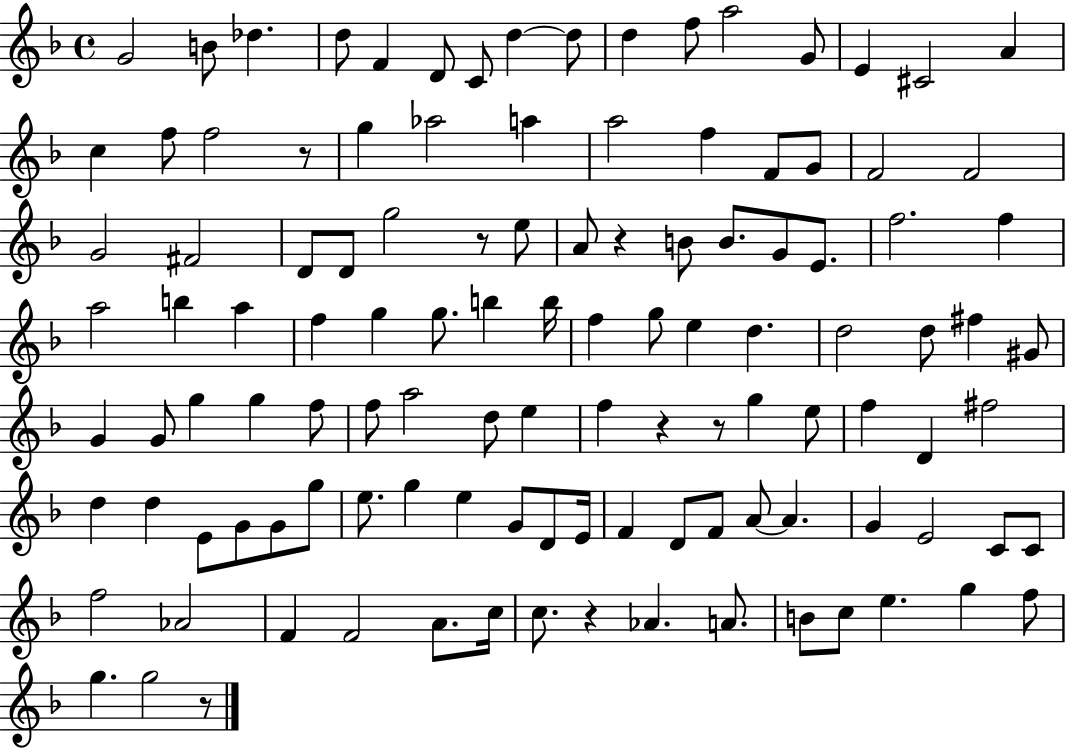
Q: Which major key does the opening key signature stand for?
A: F major